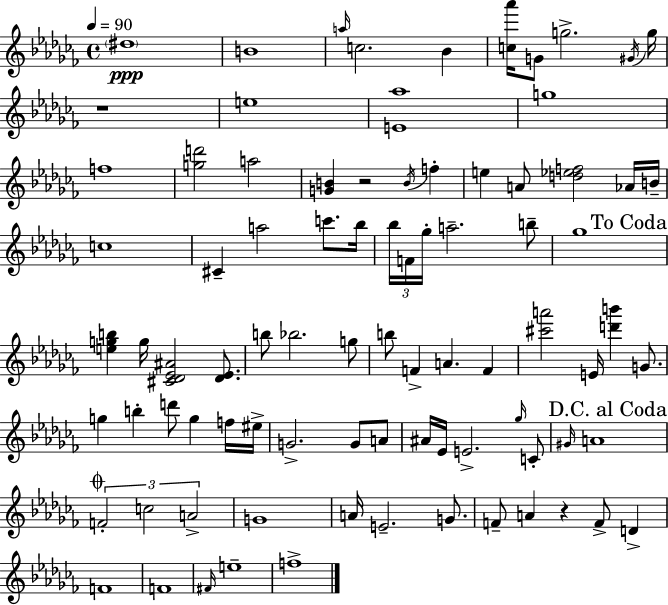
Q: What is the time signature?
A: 4/4